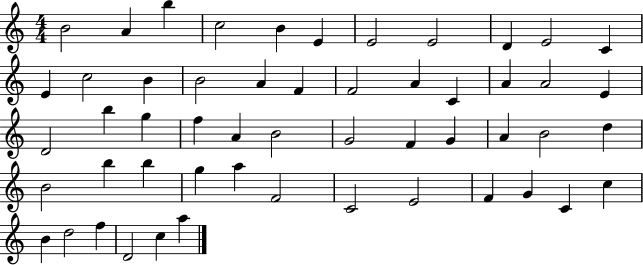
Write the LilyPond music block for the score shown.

{
  \clef treble
  \numericTimeSignature
  \time 4/4
  \key c \major
  b'2 a'4 b''4 | c''2 b'4 e'4 | e'2 e'2 | d'4 e'2 c'4 | \break e'4 c''2 b'4 | b'2 a'4 f'4 | f'2 a'4 c'4 | a'4 a'2 e'4 | \break d'2 b''4 g''4 | f''4 a'4 b'2 | g'2 f'4 g'4 | a'4 b'2 d''4 | \break b'2 b''4 b''4 | g''4 a''4 f'2 | c'2 e'2 | f'4 g'4 c'4 c''4 | \break b'4 d''2 f''4 | d'2 c''4 a''4 | \bar "|."
}